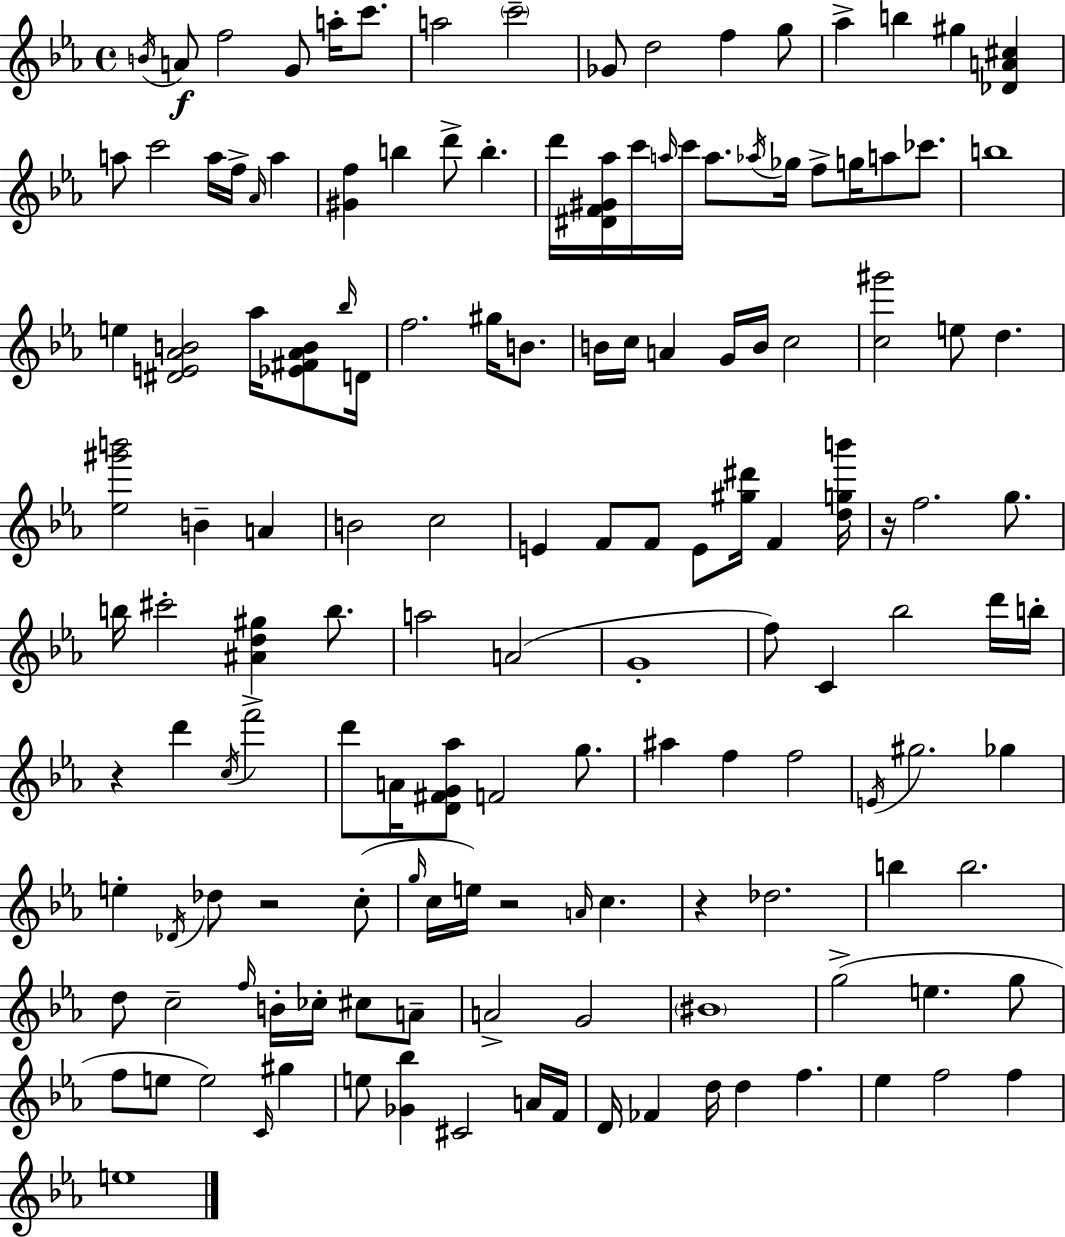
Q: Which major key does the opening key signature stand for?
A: Eb major